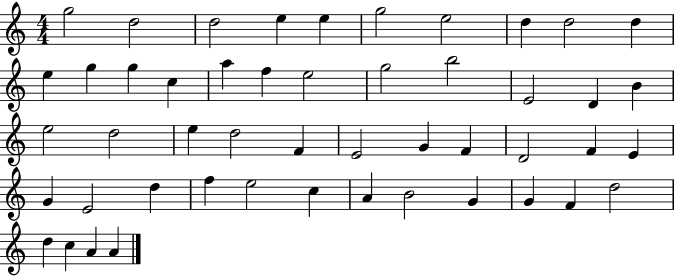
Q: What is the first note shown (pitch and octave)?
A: G5